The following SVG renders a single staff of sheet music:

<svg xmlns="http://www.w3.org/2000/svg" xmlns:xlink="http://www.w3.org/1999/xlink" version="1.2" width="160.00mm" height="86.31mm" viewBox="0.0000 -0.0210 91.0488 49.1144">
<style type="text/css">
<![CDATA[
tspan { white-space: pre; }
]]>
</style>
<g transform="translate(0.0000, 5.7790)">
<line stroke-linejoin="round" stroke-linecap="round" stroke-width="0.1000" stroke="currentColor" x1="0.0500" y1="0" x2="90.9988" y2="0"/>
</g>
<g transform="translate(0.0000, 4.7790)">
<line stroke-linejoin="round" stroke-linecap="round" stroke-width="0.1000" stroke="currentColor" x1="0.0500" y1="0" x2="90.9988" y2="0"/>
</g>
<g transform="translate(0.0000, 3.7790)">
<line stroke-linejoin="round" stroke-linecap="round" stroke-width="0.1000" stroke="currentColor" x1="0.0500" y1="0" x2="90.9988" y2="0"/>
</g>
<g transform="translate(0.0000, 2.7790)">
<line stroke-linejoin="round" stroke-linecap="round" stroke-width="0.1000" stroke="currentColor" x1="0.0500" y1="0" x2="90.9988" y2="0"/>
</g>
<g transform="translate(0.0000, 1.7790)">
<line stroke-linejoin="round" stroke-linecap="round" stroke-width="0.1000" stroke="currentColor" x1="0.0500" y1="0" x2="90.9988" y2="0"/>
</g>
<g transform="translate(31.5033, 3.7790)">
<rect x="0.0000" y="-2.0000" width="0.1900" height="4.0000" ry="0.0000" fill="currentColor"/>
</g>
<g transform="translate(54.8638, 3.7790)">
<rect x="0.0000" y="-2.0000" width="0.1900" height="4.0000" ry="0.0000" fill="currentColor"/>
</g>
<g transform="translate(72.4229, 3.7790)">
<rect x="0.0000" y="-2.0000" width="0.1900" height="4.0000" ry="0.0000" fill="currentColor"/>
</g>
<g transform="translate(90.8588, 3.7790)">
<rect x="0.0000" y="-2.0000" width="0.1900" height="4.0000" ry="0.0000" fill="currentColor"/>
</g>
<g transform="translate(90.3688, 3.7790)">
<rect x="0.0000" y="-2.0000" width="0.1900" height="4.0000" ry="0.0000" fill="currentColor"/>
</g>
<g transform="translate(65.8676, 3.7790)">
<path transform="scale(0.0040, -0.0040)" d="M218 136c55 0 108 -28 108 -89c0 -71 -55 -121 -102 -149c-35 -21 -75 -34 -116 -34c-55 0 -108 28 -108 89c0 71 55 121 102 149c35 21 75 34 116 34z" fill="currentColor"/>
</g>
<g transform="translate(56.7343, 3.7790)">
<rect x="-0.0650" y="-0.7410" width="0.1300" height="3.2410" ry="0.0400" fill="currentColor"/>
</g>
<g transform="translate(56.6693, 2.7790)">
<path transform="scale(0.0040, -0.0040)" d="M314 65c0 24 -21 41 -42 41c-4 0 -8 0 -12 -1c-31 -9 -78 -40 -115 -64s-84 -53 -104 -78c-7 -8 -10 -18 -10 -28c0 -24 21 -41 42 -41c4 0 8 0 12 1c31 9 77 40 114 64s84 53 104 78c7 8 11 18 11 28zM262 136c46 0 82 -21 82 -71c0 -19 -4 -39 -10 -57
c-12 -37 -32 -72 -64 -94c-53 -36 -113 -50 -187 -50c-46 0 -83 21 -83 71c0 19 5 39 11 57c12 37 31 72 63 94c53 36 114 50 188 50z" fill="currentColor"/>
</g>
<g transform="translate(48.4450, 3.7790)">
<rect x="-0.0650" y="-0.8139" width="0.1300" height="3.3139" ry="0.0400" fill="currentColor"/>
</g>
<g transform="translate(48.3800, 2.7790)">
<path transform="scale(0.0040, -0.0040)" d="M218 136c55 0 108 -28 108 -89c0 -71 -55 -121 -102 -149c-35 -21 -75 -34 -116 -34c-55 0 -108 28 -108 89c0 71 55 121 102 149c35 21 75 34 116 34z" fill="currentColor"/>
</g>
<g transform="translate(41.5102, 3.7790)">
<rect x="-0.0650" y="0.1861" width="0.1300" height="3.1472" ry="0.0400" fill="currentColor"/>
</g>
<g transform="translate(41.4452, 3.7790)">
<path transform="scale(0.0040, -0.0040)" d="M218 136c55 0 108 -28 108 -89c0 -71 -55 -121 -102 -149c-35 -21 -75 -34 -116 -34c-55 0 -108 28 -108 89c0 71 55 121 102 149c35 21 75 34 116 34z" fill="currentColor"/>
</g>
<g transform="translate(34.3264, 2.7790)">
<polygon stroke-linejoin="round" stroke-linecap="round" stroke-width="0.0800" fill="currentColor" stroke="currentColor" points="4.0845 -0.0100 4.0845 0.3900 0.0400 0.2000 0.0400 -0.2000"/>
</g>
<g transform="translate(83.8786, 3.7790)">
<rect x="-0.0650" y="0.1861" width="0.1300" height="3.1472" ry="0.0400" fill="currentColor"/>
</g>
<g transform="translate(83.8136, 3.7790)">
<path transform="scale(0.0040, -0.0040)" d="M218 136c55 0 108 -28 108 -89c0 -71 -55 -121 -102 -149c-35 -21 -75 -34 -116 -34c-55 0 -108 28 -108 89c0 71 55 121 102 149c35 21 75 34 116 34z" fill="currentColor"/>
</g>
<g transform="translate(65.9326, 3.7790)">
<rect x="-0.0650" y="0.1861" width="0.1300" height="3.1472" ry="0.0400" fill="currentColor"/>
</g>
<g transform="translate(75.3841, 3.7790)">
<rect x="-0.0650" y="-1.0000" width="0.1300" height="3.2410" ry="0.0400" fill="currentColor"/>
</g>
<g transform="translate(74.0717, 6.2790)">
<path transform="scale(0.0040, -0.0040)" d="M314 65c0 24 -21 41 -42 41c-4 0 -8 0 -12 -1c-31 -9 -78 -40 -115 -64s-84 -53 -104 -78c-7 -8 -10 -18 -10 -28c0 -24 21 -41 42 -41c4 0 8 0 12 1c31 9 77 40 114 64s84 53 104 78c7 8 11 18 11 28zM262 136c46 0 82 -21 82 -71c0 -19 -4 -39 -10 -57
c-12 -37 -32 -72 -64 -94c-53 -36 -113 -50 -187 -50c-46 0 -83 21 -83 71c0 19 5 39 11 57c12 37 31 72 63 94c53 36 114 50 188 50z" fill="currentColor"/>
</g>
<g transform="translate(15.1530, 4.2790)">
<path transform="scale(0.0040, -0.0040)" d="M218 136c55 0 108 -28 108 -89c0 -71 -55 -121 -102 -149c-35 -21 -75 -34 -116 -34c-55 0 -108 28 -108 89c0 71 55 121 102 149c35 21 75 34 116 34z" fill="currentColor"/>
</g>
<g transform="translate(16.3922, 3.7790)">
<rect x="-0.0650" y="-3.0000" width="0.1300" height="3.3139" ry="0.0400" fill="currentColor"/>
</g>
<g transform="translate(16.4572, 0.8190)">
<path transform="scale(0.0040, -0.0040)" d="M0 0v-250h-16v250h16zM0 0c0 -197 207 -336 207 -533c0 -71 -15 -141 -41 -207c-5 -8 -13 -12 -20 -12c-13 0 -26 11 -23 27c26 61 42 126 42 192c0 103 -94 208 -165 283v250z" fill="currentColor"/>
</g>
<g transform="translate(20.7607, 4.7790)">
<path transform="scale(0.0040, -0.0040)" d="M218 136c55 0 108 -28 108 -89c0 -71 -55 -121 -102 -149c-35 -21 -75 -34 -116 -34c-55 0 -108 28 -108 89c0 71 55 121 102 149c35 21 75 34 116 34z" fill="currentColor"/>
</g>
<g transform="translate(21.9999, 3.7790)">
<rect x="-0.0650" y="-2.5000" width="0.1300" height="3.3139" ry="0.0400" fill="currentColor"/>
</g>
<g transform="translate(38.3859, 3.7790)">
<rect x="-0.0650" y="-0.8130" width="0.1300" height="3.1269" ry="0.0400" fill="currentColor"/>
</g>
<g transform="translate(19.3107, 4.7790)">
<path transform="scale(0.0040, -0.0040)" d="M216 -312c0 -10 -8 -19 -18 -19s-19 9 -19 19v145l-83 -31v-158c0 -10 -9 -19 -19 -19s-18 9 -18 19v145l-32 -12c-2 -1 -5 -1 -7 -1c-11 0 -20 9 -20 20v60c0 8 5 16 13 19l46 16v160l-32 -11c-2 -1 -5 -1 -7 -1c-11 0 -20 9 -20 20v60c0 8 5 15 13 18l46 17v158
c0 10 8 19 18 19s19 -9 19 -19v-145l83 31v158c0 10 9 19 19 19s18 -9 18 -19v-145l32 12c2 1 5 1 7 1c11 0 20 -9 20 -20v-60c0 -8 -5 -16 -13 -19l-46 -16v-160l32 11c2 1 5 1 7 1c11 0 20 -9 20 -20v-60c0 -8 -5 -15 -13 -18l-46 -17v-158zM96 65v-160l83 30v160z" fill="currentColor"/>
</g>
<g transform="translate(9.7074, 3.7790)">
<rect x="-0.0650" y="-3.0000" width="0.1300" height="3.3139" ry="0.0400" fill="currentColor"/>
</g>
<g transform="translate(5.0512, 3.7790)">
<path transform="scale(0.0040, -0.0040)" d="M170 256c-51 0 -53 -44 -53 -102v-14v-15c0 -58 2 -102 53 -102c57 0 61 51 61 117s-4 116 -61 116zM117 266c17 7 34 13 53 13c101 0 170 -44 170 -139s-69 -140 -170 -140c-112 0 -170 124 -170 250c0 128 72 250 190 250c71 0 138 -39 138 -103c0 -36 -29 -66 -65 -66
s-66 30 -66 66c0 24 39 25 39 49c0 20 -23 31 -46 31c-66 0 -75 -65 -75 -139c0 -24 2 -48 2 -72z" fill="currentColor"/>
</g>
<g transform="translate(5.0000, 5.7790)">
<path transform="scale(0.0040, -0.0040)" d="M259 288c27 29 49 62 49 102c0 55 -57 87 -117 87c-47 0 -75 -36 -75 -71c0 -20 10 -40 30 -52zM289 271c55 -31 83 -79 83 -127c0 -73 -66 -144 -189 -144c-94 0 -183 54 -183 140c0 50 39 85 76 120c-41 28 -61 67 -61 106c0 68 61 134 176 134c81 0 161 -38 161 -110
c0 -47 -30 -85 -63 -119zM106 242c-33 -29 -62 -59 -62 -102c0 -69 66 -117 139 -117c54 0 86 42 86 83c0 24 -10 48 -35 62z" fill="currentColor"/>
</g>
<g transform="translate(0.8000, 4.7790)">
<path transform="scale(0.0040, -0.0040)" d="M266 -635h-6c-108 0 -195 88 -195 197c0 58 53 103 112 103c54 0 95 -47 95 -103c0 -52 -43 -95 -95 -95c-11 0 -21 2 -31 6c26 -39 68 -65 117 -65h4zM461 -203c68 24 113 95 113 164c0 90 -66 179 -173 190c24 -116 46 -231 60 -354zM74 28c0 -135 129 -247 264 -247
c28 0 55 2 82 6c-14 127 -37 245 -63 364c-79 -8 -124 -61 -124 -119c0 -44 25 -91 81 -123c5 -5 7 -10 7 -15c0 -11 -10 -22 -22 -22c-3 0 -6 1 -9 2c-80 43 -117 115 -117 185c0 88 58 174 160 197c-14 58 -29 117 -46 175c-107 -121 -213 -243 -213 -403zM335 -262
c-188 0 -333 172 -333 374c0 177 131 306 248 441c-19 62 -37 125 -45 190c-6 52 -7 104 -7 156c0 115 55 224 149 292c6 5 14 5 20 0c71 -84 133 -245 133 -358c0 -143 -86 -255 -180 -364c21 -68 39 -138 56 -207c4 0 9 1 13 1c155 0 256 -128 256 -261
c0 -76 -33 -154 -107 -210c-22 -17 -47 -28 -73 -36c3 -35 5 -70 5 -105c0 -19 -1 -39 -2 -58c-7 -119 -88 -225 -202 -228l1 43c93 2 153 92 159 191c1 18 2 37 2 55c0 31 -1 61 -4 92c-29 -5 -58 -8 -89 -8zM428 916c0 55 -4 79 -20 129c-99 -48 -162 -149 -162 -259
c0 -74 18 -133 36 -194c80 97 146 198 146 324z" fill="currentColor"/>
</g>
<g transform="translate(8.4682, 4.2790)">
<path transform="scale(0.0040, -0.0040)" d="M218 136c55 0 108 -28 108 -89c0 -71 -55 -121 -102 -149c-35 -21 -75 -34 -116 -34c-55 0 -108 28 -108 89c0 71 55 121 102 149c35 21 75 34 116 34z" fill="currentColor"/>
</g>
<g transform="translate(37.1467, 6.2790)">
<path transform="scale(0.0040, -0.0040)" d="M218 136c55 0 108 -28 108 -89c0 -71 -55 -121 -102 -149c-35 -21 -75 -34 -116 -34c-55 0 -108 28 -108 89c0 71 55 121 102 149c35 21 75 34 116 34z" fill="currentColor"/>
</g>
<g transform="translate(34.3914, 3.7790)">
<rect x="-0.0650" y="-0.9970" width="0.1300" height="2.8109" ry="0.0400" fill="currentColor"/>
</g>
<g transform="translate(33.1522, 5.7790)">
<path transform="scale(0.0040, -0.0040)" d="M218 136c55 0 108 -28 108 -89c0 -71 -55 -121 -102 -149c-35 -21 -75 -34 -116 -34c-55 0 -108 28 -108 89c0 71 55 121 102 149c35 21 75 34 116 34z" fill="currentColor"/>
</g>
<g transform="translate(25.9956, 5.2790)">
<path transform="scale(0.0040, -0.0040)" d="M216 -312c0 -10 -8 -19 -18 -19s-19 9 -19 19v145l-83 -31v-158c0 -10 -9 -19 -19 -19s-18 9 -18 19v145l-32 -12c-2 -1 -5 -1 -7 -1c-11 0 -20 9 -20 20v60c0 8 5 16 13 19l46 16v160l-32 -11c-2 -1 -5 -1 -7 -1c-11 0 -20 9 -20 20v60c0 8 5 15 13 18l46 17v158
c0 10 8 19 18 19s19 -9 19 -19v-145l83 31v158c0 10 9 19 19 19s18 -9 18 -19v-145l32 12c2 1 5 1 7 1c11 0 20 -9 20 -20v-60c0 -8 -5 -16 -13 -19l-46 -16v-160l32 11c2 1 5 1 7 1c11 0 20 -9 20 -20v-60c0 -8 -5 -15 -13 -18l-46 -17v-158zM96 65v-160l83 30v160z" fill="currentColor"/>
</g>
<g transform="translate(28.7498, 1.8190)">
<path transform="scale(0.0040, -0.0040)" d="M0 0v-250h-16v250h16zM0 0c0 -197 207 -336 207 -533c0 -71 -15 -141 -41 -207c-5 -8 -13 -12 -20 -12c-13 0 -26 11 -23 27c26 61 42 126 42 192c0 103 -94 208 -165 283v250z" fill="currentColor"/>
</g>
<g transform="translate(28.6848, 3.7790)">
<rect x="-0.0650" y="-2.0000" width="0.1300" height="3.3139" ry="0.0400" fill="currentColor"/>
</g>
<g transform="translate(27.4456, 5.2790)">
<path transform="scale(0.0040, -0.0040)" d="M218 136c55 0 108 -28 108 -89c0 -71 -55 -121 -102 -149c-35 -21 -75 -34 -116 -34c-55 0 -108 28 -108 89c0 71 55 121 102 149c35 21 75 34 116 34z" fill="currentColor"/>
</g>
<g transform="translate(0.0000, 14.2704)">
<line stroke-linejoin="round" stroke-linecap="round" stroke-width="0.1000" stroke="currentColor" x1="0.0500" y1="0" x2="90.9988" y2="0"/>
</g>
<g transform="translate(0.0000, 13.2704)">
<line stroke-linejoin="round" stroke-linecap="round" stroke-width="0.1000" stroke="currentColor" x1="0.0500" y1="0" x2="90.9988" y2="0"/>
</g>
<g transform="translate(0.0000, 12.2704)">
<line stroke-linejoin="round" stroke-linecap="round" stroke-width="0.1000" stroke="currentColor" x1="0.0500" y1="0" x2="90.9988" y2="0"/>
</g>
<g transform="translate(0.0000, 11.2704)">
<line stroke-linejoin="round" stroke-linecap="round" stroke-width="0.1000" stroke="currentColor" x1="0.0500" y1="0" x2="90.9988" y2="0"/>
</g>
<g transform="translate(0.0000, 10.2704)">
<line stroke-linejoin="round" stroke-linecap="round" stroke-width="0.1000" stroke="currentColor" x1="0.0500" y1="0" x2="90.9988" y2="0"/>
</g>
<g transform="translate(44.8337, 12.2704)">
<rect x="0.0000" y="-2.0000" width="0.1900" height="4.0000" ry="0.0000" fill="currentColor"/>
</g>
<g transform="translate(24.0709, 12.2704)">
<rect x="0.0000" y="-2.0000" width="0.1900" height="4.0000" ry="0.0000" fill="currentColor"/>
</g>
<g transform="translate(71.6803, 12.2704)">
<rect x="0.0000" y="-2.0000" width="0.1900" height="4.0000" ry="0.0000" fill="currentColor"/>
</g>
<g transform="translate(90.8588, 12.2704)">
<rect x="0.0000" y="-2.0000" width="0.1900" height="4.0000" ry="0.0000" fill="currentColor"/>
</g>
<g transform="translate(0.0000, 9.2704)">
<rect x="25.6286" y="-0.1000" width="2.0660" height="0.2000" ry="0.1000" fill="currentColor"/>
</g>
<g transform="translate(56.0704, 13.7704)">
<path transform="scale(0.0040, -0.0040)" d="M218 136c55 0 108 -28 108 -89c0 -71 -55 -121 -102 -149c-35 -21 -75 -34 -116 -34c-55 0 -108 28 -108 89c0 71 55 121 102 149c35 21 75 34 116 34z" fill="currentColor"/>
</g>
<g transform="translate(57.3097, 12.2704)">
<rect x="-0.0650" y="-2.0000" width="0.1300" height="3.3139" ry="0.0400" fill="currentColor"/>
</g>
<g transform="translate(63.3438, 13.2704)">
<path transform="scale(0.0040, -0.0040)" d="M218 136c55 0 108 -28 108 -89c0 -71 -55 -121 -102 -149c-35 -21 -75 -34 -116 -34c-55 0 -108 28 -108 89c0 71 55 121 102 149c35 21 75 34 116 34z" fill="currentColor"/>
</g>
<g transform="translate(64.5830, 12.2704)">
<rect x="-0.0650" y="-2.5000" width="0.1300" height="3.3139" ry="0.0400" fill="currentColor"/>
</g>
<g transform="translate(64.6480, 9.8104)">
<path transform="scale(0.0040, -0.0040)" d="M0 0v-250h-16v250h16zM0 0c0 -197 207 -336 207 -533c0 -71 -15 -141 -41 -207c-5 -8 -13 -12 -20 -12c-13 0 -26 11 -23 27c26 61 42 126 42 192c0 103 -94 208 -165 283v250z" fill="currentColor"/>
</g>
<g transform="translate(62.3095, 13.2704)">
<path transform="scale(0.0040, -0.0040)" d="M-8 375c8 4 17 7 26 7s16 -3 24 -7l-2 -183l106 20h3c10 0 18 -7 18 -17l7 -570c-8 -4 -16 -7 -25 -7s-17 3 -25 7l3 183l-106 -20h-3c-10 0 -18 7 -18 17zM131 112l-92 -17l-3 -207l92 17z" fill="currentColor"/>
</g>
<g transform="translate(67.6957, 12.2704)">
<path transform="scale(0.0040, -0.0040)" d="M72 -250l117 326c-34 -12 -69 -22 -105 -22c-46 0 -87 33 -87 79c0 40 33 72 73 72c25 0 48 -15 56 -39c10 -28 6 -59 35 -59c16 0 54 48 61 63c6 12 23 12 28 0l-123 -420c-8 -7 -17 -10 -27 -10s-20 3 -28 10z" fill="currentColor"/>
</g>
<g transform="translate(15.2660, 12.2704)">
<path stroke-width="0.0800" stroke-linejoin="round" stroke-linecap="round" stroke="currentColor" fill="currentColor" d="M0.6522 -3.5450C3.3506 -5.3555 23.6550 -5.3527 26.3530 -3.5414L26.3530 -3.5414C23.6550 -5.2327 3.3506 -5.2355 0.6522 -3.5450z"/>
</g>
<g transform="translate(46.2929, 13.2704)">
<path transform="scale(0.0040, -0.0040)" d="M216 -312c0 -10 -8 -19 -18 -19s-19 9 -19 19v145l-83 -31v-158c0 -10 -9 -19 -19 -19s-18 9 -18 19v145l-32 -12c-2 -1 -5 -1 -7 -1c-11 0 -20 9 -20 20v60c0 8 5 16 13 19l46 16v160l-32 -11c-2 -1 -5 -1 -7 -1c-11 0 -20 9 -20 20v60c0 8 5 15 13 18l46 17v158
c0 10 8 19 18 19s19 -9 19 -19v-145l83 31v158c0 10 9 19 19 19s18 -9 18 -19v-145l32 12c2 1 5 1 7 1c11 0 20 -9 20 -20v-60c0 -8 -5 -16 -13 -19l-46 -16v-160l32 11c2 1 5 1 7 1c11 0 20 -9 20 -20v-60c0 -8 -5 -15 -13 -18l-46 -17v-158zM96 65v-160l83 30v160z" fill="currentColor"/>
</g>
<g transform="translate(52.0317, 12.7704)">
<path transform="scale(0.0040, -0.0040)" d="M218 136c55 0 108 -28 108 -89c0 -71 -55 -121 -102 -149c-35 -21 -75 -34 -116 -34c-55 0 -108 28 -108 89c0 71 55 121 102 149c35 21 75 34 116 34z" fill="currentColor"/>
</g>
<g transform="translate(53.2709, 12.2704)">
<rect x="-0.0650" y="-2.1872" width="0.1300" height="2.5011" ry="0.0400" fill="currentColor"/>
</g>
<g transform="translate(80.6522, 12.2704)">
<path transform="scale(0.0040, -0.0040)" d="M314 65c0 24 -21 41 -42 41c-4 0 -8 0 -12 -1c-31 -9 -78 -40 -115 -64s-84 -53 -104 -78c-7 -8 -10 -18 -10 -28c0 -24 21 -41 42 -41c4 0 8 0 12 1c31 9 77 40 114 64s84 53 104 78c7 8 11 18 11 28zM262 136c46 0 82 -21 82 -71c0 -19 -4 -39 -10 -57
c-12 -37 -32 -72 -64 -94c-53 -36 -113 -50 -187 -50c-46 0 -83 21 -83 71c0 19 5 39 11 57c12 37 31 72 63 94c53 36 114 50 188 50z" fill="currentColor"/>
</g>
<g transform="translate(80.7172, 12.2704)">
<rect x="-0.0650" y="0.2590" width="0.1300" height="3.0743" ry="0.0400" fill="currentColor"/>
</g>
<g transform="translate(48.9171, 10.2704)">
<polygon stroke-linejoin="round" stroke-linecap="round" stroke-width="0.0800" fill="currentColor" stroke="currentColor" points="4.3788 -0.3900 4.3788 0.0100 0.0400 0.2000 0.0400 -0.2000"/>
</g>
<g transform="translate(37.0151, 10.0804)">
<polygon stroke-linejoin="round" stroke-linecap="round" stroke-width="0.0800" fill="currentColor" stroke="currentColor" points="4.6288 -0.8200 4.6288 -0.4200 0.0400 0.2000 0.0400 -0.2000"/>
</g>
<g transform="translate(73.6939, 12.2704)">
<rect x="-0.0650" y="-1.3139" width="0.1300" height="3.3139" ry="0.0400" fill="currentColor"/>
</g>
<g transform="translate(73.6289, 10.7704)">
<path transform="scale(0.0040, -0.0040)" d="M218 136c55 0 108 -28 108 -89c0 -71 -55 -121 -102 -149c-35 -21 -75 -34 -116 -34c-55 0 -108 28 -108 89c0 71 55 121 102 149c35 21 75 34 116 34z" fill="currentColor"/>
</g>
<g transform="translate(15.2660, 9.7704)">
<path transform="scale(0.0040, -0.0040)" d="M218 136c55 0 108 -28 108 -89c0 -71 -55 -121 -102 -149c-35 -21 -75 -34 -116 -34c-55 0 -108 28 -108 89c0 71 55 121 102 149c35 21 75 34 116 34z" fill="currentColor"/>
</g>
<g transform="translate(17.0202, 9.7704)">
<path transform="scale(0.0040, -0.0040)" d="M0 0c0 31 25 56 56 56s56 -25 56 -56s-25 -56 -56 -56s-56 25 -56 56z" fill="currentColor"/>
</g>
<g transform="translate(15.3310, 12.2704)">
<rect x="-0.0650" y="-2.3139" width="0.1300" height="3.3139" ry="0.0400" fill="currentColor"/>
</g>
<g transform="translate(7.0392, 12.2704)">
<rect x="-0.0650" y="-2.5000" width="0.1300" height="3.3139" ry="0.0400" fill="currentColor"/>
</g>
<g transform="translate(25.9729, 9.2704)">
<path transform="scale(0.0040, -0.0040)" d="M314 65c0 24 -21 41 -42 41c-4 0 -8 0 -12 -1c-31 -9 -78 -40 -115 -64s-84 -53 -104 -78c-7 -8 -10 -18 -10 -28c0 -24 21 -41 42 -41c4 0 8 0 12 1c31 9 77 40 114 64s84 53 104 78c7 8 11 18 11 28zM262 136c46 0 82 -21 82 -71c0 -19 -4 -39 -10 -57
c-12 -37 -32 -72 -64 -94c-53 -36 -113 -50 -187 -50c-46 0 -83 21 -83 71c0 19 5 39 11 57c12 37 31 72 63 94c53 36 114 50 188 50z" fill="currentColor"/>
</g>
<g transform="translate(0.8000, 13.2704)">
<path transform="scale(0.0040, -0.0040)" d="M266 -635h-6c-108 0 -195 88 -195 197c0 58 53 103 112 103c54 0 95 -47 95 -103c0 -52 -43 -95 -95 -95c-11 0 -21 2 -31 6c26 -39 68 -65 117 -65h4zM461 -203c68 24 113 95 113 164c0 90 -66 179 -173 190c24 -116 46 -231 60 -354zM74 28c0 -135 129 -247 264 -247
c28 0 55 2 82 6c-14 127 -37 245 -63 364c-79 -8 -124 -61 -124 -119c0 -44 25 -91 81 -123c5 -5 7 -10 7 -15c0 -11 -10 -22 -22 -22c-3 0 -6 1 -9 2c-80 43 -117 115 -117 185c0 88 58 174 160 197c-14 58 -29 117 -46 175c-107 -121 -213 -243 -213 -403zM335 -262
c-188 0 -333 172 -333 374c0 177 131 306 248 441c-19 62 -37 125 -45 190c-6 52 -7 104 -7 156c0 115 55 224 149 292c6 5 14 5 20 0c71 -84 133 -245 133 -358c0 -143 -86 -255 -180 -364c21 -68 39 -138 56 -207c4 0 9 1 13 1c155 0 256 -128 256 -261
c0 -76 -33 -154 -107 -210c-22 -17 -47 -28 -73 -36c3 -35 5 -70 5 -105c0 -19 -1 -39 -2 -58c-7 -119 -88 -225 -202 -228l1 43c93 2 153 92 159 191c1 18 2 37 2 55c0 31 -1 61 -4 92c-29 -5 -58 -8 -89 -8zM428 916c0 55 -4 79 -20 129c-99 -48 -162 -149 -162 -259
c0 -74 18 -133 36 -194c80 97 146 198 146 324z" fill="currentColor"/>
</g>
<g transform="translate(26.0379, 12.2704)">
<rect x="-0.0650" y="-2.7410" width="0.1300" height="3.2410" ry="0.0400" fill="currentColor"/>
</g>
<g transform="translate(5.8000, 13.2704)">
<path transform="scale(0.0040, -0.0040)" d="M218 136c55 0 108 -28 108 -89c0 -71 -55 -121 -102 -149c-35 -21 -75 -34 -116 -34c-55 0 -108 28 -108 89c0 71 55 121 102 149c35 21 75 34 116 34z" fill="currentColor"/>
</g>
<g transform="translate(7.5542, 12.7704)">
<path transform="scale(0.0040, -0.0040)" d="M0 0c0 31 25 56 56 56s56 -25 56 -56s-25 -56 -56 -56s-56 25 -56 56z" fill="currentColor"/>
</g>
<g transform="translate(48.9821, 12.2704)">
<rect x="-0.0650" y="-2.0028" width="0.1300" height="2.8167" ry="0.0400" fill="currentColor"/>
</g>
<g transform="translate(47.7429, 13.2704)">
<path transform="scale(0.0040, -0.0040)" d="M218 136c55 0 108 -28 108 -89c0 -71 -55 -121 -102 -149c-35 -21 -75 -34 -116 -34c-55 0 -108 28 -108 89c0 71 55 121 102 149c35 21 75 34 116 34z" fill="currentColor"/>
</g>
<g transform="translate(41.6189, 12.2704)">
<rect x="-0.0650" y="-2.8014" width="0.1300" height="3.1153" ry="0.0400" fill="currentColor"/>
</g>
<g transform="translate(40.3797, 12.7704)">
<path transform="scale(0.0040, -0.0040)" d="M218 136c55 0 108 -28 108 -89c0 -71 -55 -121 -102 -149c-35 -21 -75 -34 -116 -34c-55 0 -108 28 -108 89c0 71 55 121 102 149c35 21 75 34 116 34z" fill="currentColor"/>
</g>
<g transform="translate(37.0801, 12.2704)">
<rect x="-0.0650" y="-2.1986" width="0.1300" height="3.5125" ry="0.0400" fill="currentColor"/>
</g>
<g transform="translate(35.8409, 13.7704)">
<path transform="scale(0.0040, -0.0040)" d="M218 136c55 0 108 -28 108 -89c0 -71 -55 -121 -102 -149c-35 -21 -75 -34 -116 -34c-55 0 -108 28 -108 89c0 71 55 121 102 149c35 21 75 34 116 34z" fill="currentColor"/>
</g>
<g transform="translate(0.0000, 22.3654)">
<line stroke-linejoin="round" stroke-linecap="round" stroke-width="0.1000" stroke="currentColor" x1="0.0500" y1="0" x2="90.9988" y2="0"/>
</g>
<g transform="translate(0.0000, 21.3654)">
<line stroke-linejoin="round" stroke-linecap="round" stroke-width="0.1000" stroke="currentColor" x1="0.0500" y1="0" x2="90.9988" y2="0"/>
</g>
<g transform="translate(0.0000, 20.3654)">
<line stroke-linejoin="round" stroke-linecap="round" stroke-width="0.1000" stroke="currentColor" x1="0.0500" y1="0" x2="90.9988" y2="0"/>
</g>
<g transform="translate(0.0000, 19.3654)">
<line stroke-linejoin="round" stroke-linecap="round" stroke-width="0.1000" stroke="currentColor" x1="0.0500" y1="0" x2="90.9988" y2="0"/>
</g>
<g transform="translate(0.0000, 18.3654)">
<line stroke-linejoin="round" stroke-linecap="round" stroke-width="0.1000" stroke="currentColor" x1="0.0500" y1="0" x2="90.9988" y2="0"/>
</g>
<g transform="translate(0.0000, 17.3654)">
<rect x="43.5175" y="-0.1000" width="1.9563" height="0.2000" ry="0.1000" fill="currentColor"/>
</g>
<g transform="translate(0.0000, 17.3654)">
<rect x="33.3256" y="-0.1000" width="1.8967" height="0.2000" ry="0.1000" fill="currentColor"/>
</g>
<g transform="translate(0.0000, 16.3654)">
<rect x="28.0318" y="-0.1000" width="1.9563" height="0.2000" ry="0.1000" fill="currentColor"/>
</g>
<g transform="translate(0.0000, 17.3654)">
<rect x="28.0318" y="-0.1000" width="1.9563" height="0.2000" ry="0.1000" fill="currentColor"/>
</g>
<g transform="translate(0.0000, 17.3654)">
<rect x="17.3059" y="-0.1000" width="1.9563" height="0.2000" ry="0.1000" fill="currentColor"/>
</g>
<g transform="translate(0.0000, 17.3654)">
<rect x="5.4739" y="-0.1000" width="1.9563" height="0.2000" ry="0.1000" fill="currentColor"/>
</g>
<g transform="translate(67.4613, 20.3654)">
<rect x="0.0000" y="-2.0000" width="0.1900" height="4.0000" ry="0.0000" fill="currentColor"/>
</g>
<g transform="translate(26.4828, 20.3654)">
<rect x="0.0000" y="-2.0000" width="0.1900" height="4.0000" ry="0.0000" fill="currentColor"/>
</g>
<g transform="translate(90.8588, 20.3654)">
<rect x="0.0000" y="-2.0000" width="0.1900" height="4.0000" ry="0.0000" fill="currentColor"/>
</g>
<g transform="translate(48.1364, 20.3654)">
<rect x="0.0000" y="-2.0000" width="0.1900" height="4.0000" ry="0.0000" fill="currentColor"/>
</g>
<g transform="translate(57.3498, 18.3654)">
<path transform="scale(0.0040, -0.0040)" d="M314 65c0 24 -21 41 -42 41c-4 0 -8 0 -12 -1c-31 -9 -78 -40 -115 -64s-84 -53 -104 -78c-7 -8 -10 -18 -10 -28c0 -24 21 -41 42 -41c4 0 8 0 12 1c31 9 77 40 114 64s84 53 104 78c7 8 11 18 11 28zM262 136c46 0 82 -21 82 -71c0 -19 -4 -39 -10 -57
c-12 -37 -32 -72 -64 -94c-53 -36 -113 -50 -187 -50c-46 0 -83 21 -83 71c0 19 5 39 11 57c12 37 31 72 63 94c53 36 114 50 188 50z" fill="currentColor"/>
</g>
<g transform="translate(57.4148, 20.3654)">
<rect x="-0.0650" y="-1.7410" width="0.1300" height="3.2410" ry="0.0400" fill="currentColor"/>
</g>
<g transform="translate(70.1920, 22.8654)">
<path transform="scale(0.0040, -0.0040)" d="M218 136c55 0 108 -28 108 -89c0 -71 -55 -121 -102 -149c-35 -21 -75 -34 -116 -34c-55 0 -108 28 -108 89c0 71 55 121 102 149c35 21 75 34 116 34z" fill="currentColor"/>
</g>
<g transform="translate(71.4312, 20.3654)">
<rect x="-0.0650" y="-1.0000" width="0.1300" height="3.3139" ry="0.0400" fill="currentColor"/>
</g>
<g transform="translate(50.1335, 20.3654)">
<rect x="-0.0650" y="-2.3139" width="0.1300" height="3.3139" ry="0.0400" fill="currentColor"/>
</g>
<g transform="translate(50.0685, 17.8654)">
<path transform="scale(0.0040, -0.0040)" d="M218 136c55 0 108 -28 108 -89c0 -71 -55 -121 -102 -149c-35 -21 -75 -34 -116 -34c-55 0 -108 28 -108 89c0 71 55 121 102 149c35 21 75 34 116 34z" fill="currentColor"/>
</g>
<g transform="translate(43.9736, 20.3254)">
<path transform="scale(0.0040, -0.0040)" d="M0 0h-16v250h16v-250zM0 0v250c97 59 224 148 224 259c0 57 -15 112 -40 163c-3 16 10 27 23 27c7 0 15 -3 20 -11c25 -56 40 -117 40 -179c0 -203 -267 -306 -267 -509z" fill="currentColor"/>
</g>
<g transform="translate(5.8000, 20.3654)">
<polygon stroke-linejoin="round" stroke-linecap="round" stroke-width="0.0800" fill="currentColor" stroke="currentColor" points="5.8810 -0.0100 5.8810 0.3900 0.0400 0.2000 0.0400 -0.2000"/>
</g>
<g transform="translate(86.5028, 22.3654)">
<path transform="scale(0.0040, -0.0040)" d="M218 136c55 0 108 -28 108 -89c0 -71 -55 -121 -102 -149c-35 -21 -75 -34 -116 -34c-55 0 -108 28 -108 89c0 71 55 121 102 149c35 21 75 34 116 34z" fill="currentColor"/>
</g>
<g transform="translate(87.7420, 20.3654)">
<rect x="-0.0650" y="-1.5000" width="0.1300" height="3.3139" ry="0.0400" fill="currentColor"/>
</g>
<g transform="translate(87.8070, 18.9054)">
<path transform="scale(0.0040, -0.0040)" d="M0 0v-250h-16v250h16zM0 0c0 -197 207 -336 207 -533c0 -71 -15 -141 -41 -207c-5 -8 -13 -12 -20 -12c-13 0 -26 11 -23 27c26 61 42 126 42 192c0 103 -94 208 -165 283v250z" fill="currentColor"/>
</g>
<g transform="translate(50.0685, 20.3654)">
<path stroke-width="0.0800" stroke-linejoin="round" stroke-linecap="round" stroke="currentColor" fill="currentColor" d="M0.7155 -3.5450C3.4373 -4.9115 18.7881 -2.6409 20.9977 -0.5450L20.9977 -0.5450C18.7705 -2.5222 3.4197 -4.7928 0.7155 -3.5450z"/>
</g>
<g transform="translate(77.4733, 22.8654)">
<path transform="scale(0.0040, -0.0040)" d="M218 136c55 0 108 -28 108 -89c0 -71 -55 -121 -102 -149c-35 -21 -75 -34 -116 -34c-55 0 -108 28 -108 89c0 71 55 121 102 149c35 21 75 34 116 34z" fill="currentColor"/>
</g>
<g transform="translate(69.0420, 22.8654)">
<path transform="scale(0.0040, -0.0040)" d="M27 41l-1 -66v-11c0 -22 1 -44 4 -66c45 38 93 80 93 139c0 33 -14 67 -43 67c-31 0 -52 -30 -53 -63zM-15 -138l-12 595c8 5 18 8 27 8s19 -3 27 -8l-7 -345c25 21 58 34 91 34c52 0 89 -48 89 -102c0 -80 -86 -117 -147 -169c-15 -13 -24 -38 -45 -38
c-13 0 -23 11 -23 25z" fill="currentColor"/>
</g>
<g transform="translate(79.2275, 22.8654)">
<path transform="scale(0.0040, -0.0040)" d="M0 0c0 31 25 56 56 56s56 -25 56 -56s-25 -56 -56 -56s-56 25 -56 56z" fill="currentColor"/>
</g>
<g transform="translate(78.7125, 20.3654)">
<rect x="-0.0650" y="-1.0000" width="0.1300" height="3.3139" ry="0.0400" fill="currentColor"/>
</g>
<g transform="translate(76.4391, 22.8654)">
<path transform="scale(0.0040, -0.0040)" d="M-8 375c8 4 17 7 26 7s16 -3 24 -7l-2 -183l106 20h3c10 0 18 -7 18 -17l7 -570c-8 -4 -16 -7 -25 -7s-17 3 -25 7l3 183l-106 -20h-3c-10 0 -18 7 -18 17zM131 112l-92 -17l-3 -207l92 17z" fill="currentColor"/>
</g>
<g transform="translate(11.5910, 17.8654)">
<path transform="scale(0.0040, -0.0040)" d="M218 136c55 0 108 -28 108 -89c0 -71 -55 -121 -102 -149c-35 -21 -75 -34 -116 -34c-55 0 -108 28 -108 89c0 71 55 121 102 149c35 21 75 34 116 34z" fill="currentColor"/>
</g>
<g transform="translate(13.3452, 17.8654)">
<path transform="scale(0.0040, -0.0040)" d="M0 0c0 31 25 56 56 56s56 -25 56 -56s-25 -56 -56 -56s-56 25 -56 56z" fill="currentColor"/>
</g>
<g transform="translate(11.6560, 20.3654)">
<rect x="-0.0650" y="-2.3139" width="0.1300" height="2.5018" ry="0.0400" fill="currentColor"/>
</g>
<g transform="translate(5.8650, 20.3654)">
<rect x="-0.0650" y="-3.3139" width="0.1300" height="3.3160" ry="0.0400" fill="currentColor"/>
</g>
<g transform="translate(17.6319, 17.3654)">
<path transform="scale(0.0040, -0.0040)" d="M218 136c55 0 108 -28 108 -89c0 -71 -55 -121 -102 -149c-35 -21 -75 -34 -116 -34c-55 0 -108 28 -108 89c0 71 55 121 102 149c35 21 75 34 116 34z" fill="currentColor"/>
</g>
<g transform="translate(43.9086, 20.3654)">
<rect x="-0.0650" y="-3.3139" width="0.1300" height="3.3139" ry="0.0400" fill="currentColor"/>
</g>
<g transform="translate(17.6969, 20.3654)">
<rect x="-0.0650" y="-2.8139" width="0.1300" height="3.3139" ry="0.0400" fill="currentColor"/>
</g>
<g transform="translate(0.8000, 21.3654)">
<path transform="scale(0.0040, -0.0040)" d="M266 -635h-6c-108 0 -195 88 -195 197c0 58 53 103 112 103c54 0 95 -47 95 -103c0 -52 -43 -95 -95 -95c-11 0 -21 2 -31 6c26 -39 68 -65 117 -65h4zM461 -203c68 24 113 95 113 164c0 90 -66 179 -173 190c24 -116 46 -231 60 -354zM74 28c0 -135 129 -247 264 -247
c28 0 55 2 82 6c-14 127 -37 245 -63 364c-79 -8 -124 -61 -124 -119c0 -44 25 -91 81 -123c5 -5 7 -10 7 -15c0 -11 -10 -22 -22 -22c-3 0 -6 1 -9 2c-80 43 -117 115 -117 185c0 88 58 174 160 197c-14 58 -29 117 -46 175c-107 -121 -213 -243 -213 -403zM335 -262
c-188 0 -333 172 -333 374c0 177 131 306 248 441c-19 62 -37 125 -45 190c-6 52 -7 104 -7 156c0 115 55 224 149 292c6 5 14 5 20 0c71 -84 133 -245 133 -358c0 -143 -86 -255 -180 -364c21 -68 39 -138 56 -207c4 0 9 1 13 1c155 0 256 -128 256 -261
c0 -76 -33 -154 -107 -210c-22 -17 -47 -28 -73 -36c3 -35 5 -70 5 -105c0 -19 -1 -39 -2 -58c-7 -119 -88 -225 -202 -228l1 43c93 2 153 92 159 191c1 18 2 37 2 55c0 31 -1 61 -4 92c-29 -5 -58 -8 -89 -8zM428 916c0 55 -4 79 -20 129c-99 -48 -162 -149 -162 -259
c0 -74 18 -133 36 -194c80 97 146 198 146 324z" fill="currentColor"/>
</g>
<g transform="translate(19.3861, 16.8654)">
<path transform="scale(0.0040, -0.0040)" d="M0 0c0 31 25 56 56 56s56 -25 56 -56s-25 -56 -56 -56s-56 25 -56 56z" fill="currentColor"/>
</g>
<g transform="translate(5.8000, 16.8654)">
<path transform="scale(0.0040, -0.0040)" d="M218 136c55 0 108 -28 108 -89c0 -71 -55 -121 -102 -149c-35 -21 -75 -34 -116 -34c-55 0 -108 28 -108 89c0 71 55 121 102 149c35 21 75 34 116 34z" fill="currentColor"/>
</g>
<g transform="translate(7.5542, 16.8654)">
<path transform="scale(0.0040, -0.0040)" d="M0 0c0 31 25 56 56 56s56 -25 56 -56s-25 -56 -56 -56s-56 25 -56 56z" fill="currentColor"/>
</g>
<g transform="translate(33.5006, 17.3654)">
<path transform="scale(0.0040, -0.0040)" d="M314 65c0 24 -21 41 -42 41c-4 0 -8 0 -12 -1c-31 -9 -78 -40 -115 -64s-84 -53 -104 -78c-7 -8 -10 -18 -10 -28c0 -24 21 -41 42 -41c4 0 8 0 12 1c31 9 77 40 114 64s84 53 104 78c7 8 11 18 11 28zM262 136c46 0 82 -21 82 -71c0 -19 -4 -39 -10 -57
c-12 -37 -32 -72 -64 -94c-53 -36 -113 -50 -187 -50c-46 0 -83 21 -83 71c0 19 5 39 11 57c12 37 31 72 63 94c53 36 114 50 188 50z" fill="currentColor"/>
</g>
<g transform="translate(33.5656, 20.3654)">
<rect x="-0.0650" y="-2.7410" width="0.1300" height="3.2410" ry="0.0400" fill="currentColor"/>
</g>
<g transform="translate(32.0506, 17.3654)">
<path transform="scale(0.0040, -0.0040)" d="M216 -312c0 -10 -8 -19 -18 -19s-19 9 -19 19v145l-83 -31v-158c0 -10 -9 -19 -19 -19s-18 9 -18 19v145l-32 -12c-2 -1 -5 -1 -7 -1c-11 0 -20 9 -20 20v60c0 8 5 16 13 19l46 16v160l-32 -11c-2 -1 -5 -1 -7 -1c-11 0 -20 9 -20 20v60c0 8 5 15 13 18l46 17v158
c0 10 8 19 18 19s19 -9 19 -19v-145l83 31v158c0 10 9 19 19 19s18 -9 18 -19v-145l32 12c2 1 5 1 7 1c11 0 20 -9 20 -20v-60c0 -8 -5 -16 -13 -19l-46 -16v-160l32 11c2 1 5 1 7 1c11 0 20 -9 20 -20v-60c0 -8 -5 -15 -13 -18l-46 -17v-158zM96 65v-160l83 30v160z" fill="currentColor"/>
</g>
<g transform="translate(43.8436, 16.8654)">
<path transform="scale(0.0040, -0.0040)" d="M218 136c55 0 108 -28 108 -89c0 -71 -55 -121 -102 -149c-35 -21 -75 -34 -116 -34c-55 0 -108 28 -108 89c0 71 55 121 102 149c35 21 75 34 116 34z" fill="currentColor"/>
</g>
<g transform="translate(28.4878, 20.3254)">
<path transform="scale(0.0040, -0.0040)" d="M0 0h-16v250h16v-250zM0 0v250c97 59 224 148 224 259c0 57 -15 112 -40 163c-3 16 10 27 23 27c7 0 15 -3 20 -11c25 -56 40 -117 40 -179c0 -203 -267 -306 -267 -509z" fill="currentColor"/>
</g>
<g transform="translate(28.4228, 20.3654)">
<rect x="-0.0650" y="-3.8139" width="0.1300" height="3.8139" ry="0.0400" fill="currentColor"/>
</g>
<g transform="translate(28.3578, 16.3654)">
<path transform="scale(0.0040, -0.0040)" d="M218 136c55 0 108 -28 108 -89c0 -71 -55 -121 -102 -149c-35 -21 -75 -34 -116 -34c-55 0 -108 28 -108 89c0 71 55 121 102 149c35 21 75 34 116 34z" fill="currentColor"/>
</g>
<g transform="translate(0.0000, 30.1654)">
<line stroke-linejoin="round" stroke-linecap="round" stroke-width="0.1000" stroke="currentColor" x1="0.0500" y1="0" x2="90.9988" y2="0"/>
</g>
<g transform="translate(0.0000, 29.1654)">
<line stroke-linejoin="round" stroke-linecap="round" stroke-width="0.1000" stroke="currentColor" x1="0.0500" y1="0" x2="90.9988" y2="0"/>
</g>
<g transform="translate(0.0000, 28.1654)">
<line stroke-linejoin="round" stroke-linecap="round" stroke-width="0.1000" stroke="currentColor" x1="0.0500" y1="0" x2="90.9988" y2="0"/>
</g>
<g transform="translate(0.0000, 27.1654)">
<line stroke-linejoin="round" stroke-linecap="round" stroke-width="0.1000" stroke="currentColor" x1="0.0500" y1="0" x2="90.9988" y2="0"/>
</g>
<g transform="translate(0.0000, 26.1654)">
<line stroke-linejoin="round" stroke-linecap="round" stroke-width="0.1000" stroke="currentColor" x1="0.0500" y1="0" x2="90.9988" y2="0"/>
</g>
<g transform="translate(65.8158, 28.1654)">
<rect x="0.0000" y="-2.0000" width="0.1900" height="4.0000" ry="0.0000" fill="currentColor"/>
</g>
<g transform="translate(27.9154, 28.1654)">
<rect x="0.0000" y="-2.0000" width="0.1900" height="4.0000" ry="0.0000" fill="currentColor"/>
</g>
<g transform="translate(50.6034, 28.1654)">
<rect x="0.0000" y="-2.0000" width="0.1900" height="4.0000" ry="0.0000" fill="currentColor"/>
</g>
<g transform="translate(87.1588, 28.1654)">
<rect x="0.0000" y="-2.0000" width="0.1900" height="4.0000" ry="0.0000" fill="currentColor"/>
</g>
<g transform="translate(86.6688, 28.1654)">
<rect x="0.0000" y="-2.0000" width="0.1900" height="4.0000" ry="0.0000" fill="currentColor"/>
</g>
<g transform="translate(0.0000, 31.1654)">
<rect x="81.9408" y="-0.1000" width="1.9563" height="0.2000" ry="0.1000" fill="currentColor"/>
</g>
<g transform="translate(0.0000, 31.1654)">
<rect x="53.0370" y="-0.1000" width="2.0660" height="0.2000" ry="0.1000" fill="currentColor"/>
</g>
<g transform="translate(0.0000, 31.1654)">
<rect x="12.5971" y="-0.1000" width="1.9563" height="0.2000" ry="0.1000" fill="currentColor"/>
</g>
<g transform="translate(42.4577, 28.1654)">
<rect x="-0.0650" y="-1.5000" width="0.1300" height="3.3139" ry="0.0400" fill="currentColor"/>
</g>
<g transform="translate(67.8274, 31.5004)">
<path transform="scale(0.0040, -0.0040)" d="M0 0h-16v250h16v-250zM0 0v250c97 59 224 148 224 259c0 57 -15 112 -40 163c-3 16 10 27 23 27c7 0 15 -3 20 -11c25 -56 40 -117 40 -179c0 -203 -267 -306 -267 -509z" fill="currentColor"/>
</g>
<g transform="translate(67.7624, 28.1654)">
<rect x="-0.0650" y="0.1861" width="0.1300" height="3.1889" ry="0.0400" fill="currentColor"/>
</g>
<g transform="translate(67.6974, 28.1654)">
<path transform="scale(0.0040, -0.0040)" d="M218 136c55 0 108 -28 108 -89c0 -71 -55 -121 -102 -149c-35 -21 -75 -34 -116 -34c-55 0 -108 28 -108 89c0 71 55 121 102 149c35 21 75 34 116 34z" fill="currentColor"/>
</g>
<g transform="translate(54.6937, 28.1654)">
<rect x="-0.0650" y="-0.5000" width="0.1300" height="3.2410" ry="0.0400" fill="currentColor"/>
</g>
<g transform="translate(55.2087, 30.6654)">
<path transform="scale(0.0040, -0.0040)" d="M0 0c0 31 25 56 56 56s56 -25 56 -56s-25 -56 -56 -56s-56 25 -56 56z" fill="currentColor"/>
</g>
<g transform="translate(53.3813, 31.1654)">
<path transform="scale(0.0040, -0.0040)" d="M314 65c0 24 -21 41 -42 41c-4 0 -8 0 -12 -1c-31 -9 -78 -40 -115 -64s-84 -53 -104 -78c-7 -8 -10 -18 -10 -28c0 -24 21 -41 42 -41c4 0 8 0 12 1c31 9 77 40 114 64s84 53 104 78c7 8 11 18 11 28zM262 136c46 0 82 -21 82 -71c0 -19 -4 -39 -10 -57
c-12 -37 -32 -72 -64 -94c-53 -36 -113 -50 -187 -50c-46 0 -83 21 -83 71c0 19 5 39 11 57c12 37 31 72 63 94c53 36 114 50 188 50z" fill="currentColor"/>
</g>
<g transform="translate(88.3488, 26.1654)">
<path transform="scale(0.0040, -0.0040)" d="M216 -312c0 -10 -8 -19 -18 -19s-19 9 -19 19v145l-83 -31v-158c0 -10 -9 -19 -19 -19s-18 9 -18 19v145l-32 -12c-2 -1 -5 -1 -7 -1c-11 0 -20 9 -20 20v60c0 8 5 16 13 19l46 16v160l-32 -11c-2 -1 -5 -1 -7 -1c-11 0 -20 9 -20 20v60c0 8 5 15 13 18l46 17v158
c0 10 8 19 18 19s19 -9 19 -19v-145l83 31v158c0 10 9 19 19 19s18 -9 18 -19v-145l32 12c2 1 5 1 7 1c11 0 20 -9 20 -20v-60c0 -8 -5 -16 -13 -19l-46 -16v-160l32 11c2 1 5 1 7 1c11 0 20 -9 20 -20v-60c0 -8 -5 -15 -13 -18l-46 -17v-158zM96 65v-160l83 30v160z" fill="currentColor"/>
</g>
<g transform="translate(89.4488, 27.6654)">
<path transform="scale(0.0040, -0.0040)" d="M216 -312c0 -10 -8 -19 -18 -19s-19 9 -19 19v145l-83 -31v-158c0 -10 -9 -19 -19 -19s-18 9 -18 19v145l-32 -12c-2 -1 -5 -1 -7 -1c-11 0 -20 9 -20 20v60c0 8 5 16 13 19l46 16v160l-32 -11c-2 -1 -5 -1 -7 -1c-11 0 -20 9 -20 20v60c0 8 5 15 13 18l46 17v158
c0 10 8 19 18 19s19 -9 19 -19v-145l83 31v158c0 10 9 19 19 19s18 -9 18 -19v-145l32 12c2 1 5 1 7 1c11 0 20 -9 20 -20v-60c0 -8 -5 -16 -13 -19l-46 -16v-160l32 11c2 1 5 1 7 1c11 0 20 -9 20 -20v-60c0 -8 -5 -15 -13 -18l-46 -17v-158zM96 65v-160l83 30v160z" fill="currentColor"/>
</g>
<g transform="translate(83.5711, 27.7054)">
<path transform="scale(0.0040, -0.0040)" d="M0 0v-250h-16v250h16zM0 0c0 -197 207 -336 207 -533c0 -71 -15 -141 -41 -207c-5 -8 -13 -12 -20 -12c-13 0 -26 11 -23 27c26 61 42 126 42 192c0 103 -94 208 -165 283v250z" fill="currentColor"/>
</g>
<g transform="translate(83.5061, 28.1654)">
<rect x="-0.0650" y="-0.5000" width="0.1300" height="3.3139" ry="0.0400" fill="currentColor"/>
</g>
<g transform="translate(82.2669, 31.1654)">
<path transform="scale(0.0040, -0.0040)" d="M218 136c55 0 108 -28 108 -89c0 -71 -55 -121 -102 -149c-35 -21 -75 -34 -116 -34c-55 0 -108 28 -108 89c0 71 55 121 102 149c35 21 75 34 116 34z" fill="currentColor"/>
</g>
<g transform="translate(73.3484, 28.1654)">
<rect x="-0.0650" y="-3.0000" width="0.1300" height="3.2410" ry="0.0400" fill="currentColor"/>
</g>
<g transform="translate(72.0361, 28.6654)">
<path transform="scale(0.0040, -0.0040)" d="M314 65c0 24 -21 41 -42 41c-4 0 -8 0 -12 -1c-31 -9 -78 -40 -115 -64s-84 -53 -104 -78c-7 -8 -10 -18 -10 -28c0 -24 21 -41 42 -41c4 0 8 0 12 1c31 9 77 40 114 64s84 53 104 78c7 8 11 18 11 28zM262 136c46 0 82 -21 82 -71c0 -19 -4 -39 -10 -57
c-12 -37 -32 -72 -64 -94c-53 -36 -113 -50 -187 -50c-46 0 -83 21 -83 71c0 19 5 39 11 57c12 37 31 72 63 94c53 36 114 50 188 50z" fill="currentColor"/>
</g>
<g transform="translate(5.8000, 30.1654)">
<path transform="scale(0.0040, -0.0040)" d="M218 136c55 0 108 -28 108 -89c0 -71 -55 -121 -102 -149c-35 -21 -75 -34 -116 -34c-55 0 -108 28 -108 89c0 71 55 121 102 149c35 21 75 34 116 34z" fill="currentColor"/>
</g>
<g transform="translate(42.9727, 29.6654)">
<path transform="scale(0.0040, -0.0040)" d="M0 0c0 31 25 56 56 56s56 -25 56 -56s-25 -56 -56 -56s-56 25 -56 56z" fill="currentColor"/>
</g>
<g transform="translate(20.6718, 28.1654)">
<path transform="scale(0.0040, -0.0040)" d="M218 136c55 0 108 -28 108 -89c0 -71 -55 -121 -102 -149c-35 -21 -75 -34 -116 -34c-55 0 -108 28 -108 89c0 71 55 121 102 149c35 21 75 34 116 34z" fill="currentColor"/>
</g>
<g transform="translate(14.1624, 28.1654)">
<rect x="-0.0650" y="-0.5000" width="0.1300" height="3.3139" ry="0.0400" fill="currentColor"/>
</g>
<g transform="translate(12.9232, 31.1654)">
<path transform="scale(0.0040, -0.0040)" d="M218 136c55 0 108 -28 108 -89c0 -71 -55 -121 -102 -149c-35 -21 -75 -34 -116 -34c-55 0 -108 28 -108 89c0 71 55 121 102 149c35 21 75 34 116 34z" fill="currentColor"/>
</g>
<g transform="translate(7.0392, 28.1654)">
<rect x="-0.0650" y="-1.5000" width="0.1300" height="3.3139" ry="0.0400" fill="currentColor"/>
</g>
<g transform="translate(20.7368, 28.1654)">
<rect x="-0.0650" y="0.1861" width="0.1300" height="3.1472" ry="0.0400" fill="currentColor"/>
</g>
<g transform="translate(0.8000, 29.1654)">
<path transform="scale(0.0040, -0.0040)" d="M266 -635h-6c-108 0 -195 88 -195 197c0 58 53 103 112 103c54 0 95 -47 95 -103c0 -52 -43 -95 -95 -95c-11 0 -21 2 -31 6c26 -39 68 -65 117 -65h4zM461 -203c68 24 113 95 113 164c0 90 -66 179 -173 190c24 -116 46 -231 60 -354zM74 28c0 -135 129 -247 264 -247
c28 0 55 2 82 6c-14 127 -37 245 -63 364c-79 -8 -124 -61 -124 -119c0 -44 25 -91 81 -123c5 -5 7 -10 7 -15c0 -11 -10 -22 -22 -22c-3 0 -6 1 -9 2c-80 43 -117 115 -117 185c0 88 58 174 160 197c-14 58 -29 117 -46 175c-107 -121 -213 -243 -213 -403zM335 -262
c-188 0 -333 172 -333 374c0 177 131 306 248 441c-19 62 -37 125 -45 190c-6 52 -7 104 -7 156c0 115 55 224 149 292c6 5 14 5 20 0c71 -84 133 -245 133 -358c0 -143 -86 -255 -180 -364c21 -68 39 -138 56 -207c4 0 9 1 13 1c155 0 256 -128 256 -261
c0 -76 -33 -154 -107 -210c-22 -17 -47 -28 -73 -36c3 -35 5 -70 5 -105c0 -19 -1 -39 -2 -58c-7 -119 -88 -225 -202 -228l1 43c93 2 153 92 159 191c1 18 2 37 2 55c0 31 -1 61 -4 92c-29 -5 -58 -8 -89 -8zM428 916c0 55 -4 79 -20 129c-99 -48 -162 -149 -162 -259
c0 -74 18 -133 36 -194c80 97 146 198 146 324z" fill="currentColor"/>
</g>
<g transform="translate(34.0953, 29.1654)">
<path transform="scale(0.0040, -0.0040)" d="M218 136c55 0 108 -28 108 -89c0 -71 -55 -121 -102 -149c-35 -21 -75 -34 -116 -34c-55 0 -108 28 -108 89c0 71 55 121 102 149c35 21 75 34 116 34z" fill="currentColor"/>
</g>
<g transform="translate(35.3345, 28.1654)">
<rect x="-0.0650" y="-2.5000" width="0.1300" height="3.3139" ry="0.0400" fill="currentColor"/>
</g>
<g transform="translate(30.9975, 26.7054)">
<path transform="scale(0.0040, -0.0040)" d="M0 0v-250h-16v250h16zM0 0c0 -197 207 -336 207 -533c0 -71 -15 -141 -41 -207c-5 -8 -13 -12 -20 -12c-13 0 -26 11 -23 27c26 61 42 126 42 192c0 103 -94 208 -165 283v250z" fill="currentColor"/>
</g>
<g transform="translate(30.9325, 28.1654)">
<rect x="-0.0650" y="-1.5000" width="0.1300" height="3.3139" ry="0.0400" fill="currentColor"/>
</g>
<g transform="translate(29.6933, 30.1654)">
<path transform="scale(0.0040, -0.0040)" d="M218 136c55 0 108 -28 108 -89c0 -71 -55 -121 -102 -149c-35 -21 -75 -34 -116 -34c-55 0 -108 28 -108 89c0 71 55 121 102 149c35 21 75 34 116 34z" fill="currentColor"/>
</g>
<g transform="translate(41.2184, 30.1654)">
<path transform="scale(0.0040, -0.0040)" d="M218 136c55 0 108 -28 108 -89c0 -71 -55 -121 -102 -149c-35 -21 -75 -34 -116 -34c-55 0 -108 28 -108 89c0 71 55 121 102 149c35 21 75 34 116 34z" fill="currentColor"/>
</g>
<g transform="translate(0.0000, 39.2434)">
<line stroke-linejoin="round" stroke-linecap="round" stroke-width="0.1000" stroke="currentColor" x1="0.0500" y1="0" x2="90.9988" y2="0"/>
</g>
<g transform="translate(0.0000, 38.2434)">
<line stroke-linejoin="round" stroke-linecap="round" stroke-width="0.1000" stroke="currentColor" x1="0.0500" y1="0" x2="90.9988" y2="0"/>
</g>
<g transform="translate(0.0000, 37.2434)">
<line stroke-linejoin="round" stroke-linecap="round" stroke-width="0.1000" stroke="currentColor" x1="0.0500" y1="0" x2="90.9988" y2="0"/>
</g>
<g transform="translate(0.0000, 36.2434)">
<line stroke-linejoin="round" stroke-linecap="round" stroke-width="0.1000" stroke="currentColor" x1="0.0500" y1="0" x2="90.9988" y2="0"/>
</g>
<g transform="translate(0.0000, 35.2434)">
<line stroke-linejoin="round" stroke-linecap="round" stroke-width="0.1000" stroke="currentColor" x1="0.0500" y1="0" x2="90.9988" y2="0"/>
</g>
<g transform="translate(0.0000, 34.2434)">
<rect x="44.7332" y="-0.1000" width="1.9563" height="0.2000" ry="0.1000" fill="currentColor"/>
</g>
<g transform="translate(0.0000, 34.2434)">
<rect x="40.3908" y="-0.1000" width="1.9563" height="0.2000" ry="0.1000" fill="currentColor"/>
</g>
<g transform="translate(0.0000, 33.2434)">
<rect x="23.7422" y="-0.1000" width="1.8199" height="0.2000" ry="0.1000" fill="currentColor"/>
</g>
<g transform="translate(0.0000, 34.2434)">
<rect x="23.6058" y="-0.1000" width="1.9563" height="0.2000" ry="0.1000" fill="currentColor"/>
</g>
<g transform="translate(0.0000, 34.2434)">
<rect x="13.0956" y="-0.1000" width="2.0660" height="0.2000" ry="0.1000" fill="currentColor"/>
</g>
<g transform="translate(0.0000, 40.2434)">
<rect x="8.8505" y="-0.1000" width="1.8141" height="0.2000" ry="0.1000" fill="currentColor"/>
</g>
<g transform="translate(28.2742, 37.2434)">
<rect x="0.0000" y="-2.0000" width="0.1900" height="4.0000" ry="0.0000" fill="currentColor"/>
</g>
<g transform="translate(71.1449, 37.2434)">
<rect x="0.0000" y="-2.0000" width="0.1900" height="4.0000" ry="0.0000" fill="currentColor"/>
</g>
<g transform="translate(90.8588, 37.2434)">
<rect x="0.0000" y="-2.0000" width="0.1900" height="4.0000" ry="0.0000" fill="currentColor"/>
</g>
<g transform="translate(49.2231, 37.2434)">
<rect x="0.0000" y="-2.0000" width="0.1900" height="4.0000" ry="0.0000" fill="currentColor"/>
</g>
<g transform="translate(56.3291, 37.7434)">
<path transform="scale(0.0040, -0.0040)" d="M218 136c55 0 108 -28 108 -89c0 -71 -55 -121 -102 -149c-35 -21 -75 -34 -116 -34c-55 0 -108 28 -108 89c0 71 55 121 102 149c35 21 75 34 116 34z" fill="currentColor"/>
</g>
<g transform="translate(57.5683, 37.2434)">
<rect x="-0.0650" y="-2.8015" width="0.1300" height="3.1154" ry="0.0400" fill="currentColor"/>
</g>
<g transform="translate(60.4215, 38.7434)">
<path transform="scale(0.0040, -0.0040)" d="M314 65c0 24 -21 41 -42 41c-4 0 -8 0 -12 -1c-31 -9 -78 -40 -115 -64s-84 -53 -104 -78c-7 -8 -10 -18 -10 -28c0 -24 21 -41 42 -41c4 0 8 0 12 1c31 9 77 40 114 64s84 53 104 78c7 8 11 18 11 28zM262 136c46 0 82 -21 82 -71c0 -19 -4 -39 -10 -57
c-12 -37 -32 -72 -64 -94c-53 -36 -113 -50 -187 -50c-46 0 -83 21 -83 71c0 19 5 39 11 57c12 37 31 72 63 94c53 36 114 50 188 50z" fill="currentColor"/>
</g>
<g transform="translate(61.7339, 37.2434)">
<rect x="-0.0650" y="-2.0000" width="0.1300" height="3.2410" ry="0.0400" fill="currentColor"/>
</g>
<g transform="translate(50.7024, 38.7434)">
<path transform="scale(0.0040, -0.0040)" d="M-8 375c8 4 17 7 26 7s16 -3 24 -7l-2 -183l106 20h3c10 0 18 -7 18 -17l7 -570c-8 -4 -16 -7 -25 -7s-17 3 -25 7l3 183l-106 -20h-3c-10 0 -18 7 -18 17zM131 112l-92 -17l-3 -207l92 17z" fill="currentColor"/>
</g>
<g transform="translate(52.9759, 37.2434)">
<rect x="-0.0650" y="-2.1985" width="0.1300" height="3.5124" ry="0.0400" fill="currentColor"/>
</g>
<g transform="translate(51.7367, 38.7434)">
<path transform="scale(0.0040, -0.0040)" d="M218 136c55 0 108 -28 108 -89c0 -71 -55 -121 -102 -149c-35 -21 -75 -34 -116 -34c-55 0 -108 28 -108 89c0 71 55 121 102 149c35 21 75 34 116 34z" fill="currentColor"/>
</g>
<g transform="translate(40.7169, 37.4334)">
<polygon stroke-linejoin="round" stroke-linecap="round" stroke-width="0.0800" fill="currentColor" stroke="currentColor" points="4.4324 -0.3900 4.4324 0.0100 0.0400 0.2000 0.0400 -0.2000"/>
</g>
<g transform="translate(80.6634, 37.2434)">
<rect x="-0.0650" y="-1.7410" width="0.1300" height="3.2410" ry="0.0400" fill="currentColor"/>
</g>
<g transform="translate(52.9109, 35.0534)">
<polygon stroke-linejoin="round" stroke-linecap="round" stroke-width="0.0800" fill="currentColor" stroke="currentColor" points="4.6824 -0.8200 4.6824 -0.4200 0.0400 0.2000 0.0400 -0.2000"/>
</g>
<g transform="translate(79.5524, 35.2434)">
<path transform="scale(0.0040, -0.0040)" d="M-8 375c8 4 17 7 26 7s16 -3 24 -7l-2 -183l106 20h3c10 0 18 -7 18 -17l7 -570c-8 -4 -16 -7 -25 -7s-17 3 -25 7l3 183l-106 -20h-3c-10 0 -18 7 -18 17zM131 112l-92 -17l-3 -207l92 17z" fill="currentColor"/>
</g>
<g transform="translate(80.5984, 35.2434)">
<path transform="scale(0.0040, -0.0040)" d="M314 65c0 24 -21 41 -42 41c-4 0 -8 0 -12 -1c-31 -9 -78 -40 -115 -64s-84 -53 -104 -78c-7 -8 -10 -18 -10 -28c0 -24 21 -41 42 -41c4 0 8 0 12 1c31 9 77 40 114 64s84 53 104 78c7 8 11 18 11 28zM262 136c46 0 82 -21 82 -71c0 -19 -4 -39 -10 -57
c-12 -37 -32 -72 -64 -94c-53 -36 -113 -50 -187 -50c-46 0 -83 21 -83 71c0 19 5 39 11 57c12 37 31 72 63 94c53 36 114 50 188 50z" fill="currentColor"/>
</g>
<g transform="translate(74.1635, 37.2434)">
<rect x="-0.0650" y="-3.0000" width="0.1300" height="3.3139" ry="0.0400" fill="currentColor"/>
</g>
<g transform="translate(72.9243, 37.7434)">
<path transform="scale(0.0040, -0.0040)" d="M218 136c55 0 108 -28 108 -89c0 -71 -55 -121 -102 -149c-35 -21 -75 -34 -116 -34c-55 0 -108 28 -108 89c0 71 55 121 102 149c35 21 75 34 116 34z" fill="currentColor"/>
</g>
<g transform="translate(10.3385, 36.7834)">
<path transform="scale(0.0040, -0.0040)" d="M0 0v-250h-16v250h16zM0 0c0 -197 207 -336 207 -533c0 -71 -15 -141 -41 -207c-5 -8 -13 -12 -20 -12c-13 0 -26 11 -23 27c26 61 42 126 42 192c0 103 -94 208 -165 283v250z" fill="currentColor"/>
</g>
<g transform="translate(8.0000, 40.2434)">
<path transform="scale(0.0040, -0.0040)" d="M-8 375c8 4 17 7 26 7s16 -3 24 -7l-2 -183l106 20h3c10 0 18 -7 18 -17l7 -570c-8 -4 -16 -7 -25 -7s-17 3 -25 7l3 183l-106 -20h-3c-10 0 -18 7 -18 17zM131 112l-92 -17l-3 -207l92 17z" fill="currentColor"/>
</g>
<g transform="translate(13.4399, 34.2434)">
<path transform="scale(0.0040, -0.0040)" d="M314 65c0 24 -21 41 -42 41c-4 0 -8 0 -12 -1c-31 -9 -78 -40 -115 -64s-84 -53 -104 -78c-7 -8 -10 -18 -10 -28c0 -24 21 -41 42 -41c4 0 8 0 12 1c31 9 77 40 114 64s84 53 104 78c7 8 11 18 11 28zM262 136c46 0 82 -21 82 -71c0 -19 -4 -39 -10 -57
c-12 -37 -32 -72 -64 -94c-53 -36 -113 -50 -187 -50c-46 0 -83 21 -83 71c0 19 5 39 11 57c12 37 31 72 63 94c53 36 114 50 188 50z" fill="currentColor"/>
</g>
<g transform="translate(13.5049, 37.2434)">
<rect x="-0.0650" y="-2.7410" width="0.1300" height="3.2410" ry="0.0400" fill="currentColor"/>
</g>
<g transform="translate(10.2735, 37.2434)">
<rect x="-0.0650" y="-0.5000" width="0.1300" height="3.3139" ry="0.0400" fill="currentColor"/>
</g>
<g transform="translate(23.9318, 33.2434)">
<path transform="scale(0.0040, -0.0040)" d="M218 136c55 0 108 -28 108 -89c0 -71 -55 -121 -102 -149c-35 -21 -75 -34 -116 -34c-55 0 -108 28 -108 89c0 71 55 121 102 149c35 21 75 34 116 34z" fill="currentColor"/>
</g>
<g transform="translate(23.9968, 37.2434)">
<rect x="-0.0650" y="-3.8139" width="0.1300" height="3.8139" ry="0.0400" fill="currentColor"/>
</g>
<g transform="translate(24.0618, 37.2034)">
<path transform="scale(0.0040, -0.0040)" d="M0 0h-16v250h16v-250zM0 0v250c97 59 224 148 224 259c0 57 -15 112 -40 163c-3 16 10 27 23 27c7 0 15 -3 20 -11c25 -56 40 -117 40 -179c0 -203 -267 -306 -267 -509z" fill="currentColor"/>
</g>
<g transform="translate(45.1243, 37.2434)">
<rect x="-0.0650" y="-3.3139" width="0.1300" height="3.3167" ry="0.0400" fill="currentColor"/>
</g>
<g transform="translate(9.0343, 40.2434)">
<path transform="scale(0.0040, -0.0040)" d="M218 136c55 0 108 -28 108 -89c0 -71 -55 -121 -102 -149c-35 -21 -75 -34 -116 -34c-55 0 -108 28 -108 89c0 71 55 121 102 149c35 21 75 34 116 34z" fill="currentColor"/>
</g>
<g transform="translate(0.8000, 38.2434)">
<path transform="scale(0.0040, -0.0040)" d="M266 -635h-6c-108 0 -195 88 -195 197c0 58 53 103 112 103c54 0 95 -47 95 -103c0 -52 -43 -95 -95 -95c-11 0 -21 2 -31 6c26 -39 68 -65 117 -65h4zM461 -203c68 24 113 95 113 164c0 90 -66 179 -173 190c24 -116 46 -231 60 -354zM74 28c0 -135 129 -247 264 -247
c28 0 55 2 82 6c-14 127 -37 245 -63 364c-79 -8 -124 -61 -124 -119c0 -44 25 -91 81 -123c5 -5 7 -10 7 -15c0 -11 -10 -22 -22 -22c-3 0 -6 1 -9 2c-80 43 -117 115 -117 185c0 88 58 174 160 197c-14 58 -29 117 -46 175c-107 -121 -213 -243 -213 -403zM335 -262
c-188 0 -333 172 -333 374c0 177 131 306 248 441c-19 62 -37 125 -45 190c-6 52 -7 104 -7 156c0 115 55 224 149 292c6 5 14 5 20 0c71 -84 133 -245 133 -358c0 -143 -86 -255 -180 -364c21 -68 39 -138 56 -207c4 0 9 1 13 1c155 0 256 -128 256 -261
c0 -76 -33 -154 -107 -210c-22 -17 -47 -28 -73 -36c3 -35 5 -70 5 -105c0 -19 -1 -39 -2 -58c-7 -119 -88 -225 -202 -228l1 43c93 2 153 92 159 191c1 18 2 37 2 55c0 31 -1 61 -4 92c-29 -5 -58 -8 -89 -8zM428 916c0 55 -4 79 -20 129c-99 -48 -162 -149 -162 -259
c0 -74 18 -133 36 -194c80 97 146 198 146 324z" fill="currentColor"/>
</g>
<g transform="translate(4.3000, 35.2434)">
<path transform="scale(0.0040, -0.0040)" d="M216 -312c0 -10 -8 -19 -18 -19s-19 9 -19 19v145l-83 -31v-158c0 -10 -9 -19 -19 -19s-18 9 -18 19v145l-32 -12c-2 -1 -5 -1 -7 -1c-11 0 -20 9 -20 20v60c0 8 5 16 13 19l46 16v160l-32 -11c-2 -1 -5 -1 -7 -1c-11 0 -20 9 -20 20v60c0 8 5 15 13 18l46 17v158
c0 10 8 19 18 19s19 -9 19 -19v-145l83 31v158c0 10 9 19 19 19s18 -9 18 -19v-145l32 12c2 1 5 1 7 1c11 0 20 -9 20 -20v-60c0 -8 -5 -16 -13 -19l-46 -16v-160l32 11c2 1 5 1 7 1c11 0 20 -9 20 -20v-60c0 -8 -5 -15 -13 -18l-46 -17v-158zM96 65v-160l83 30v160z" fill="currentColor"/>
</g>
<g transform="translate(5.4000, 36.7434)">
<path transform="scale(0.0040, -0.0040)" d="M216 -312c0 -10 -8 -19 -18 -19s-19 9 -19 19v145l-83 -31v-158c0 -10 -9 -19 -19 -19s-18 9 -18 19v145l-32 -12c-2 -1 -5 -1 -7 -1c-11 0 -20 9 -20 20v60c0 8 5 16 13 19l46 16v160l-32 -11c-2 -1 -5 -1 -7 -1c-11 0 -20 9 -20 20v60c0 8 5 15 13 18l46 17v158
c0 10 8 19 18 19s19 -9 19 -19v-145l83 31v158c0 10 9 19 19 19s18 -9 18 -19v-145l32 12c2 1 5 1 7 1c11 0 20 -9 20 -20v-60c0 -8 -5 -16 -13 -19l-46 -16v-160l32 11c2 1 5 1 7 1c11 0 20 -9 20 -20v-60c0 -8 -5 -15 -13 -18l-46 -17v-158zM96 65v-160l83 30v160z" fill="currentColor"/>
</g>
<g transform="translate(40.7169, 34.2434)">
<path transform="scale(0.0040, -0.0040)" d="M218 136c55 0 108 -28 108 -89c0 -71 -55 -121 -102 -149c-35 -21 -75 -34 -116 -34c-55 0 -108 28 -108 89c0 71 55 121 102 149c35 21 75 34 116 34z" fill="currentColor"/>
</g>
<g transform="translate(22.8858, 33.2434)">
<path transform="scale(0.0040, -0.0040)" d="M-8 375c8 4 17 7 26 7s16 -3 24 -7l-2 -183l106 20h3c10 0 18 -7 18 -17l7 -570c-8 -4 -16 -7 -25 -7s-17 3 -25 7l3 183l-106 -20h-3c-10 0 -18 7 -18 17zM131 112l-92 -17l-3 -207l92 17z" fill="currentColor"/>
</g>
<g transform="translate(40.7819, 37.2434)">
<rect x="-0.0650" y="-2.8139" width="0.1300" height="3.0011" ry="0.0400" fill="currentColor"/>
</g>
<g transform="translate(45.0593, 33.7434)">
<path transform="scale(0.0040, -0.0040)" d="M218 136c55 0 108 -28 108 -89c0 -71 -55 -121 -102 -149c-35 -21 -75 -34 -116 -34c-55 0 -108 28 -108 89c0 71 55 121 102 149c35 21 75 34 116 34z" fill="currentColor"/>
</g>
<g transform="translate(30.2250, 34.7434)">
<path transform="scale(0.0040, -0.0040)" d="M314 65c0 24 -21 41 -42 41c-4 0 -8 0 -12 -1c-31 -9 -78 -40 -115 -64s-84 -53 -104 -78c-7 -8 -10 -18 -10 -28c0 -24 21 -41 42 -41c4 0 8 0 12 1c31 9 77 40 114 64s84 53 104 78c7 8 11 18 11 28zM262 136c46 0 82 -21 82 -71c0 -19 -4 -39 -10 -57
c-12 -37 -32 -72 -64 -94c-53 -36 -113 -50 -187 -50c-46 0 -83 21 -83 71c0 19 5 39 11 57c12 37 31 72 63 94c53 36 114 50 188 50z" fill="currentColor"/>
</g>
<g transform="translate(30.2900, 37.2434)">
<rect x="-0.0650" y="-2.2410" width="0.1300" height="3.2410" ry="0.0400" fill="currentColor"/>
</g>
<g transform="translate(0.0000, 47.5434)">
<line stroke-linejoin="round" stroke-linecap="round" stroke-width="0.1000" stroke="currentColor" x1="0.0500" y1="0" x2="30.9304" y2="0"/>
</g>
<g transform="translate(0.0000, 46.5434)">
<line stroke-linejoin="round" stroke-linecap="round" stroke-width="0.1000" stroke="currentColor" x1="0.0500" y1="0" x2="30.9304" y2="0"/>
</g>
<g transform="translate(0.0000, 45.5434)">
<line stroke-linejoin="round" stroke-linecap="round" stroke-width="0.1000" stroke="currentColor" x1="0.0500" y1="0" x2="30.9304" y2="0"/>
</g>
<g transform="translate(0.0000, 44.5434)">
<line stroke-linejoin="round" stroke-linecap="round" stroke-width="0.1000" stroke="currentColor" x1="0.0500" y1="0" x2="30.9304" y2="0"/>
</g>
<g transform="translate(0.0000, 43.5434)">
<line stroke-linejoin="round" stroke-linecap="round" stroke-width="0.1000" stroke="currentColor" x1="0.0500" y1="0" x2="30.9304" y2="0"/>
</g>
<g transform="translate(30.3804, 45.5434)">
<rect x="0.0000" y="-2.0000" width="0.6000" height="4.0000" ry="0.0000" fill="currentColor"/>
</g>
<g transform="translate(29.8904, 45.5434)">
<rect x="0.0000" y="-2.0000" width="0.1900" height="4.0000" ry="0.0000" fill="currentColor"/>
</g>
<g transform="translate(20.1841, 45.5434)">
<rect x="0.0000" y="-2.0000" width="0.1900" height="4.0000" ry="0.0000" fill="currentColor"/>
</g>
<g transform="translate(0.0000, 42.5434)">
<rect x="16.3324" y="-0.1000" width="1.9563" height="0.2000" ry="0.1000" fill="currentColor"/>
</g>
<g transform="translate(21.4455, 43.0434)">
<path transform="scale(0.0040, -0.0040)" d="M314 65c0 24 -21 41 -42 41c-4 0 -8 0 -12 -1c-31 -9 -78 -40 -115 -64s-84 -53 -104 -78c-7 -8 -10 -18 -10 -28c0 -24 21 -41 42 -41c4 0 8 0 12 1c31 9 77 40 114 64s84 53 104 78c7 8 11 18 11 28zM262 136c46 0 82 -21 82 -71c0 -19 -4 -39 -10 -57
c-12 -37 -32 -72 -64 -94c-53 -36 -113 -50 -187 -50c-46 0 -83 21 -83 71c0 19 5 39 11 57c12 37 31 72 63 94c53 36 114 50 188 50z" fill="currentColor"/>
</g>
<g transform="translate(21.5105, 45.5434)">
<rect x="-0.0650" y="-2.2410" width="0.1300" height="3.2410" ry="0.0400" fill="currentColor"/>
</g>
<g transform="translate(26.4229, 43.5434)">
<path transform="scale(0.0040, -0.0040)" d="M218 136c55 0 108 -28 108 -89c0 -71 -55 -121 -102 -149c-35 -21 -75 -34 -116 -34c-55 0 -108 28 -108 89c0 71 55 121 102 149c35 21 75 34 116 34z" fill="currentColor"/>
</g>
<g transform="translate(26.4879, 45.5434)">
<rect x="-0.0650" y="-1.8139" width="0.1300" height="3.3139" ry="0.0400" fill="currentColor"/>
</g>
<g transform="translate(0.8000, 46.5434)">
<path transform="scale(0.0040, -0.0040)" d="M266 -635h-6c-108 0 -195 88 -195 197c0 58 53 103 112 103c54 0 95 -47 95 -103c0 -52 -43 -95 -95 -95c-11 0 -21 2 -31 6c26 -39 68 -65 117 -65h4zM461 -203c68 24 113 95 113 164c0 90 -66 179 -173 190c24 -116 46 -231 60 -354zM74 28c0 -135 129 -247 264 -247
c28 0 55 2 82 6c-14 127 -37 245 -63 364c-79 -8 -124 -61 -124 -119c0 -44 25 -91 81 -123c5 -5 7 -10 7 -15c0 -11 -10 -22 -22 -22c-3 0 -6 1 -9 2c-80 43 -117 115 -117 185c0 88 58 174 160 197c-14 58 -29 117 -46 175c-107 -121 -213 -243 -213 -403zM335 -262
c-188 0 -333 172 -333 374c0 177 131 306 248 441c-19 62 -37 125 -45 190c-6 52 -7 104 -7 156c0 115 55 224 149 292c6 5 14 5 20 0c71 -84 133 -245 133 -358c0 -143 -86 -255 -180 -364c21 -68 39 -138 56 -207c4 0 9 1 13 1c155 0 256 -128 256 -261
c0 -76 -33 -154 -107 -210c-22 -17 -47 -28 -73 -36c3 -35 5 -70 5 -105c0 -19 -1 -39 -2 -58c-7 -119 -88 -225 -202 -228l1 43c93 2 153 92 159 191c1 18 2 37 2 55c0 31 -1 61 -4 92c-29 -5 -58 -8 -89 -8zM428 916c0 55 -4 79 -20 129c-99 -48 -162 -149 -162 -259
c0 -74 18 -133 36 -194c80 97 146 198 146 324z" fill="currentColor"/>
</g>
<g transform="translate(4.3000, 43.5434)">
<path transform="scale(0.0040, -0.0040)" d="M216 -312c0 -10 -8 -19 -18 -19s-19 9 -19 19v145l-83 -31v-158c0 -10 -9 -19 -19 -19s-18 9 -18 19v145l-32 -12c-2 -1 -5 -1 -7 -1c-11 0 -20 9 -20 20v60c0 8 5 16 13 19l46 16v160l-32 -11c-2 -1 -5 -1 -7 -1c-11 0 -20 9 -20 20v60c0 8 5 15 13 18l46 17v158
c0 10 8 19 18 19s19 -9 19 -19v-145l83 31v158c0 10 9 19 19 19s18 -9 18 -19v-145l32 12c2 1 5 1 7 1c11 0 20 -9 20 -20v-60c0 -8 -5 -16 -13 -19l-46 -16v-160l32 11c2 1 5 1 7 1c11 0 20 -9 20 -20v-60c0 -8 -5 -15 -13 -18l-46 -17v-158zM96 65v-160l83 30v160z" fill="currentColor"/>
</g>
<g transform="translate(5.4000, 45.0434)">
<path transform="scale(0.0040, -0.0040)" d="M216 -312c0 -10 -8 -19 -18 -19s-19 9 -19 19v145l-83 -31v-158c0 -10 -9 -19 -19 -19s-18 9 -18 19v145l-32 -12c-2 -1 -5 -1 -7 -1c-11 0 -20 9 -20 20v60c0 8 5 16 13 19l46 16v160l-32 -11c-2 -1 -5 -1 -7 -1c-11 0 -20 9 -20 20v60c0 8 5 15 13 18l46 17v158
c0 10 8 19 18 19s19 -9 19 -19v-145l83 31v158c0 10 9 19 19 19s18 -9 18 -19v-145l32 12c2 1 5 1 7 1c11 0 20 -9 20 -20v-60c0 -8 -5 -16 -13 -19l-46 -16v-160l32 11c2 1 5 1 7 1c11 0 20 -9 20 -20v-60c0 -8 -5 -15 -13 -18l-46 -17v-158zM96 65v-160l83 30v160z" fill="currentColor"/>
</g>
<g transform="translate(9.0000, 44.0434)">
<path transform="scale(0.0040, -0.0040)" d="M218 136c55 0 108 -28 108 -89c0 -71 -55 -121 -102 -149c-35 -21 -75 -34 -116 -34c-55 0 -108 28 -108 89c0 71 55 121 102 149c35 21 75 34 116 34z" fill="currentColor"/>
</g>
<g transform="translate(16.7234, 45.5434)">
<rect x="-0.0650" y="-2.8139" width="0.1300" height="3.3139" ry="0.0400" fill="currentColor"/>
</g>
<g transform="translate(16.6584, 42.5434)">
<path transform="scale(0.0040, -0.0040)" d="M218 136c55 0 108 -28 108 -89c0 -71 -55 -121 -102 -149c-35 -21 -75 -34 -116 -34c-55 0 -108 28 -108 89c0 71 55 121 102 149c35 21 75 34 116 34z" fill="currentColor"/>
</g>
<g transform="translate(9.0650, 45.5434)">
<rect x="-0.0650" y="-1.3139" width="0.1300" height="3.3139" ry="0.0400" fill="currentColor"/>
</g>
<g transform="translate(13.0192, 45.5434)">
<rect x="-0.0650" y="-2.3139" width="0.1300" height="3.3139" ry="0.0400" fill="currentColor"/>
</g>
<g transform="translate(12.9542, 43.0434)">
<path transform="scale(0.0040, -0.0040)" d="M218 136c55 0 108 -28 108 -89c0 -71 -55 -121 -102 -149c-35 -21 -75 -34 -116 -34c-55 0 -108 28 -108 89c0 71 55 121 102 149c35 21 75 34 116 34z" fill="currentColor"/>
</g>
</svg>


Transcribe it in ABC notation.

X:1
T:
M:6/8
L:1/8
K:C
A2 A ^G2 ^F | E D B2 d2 | d4 B2 | D4 B2 ||
K:C
G3 (g3 | a4 F A) | ^G A F2 =G z | e2 B4 |
b3/2 g3/2 a3 | c' ^a4 b | (g2 f4 | _D2) =D3 E |
E2 C2 B2 | E G2 E3 | C6 | B A4 C ||
K:D
=C a4 =c' | g4 a b | =F A =F4 | A2 =f4 |
e2 g2 a2 | g4 f2 |]